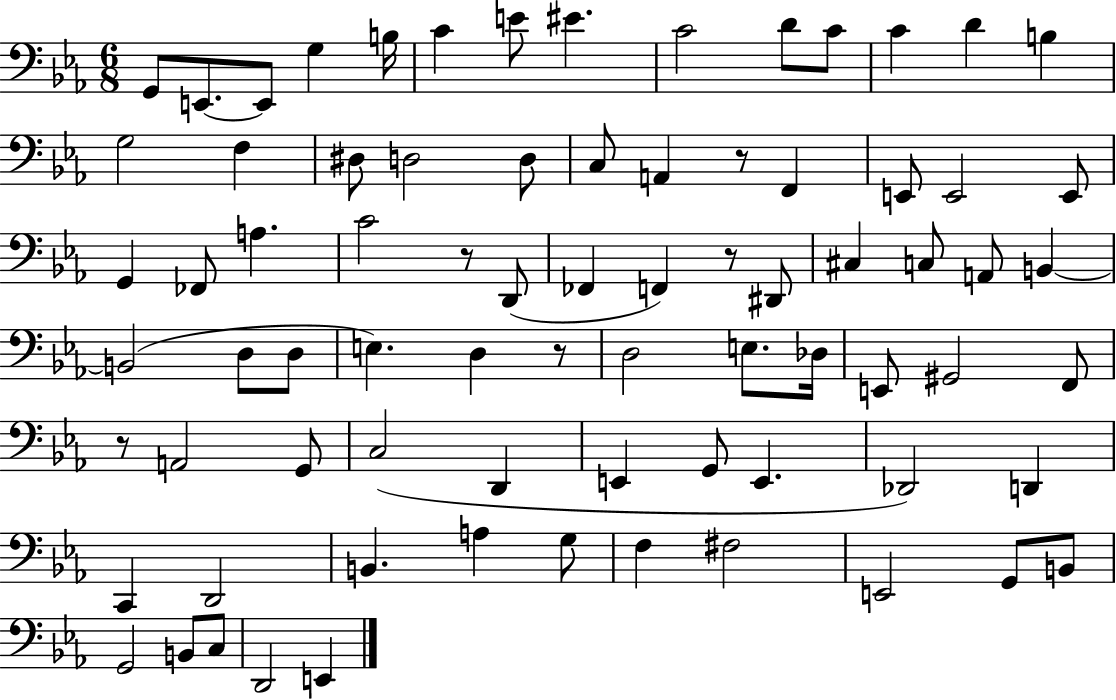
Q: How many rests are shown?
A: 5